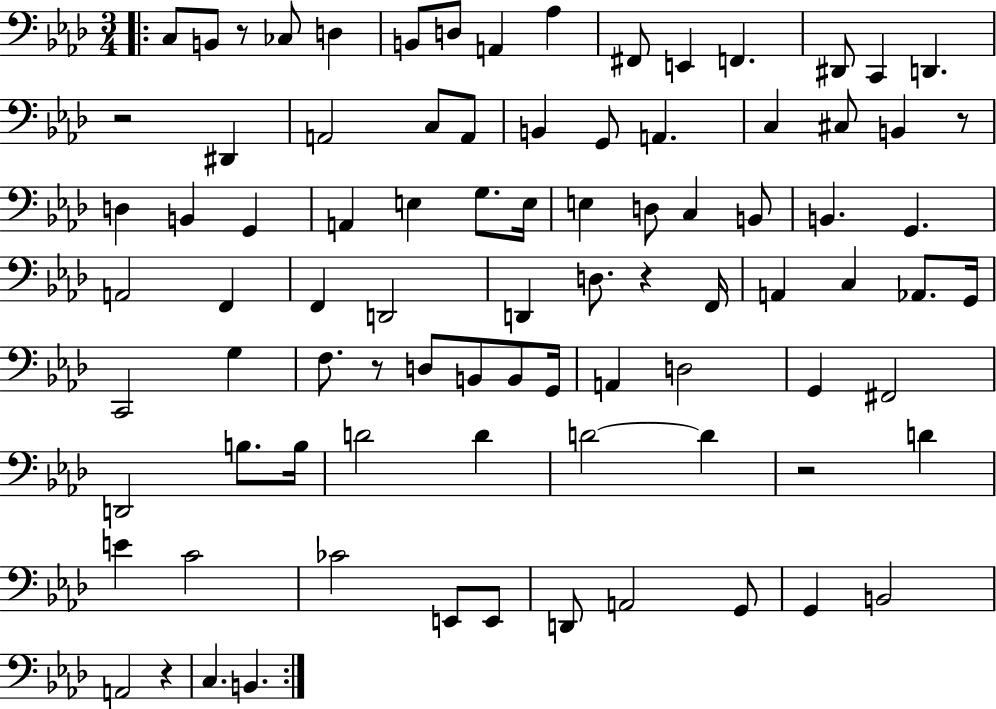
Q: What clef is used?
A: bass